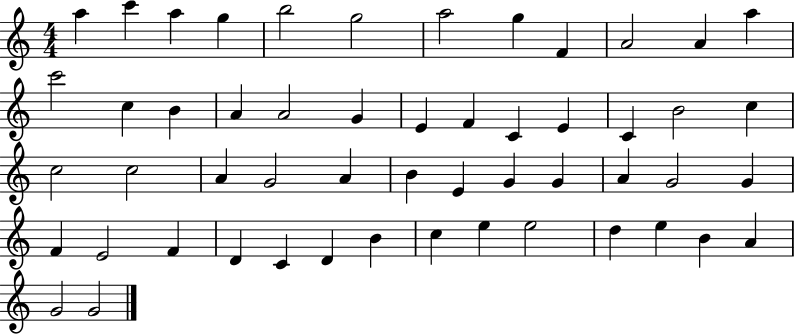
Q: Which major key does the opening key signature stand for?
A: C major